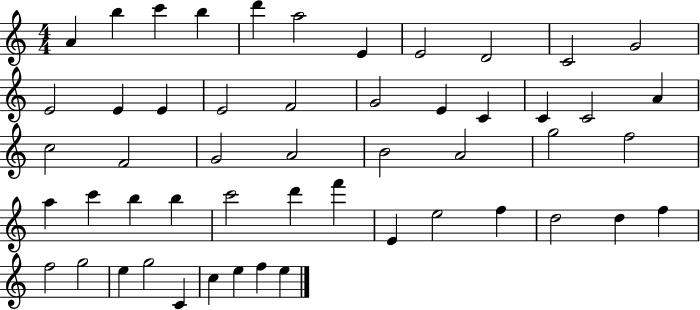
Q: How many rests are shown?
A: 0